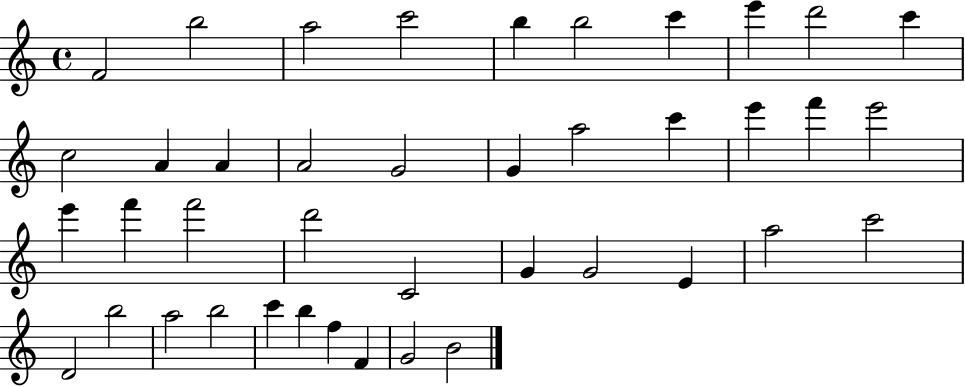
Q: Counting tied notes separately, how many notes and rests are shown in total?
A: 41